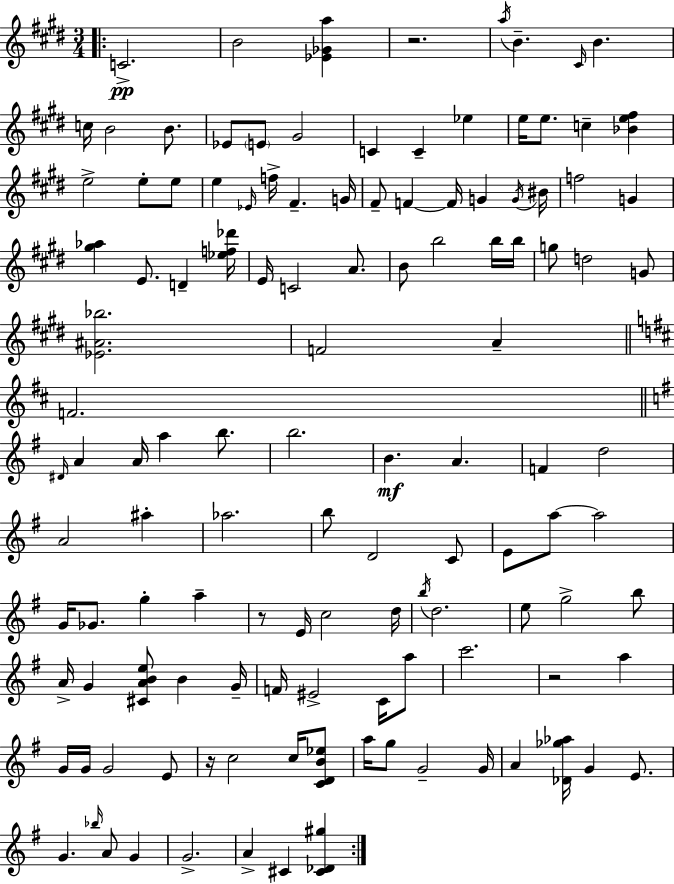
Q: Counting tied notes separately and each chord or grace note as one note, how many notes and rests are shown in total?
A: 123